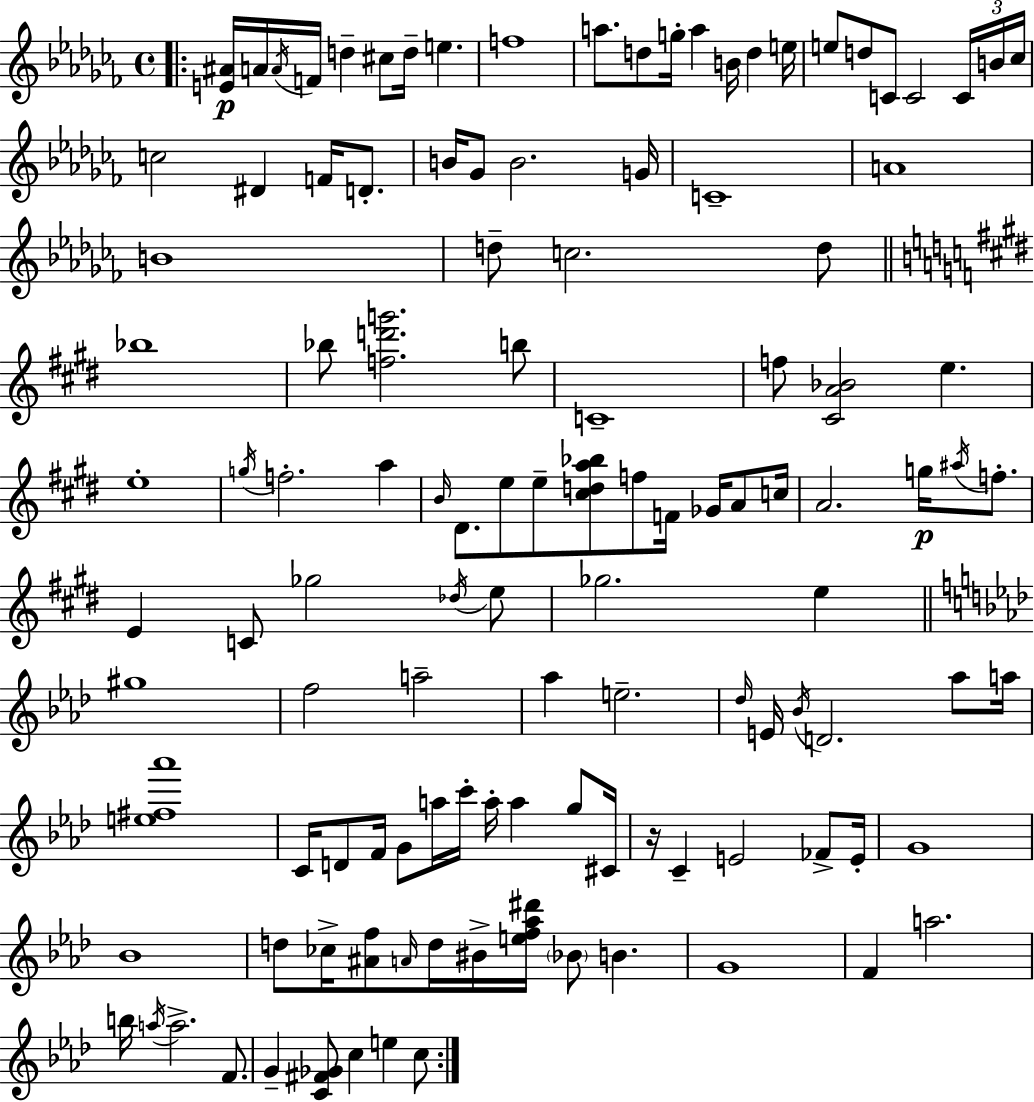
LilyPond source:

{
  \clef treble
  \time 4/4
  \defaultTimeSignature
  \key aes \minor
  \repeat volta 2 { \bar ".|:" <e' ais'>16\p a'16 \acciaccatura { a'16 } f'16 d''4-- cis''8 d''16-- e''4. | f''1 | a''8. d''8 g''16-. a''4 b'16 d''4 e''16 | e''8 d''8 c'8 c'2 \tuplet 3/2 { c'16 b'16 ces''16 } | \break c''2 dis'4 f'16 d'8.-. | b'16 ges'8 b'2. g'16 | c'1-- | a'1 | \break b'1 | d''8-- c''2. d''8 | \bar "||" \break \key e \major bes''1 | bes''8 <f'' d''' g'''>2. b''8 | c'1-- | f''8 <cis' a' bes'>2 e''4. | \break e''1-. | \acciaccatura { g''16 } f''2.-. a''4 | \grace { b'16 } dis'8. e''8 e''8-- <cis'' d'' a'' bes''>8 f''8 f'16 ges'16 a'8 c''16 | a'2. g''16\p \acciaccatura { ais''16 } f''8.-. | \break e'4 c'8 ges''2 \acciaccatura { des''16 } e''8 | ges''2. e''4 | \bar "||" \break \key aes \major gis''1 | f''2 a''2-- | aes''4 e''2.-- | \grace { des''16 } e'16 \acciaccatura { bes'16 } d'2. aes''8 a''16 | \break <e'' fis'' aes'''>1 | c'16 d'8 f'16 g'8 a''16 c'''16-. a''16-. a''4 g''8 cis'16 | r16 c'4-- e'2 fes'8-> e'16-. | g'1 | \break bes'1 | d''8 ces''16-> <ais' f''>8 \grace { a'16 } d''16 bis'16-> <e'' f'' aes'' dis'''>16 \parenthesize bes'8 b'4. | g'1 | f'4 a''2. | \break b''16 \acciaccatura { a''16 } a''2.-> f'8. | g'4-- <c' fis' ges'>8 c''4 e''4 c''8 | }
}